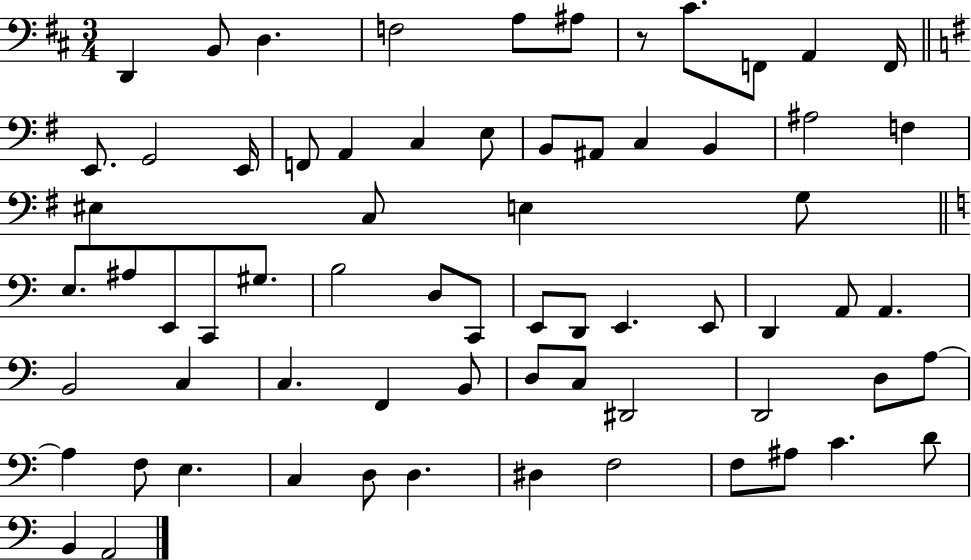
D2/q B2/e D3/q. F3/h A3/e A#3/e R/e C#4/e. F2/e A2/q F2/s E2/e. G2/h E2/s F2/e A2/q C3/q E3/e B2/e A#2/e C3/q B2/q A#3/h F3/q E#3/q C3/e E3/q G3/e E3/e. A#3/e E2/e C2/e G#3/e. B3/h D3/e C2/e E2/e D2/e E2/q. E2/e D2/q A2/e A2/q. B2/h C3/q C3/q. F2/q B2/e D3/e C3/e D#2/h D2/h D3/e A3/e A3/q F3/e E3/q. C3/q D3/e D3/q. D#3/q F3/h F3/e A#3/e C4/q. D4/e B2/q A2/h